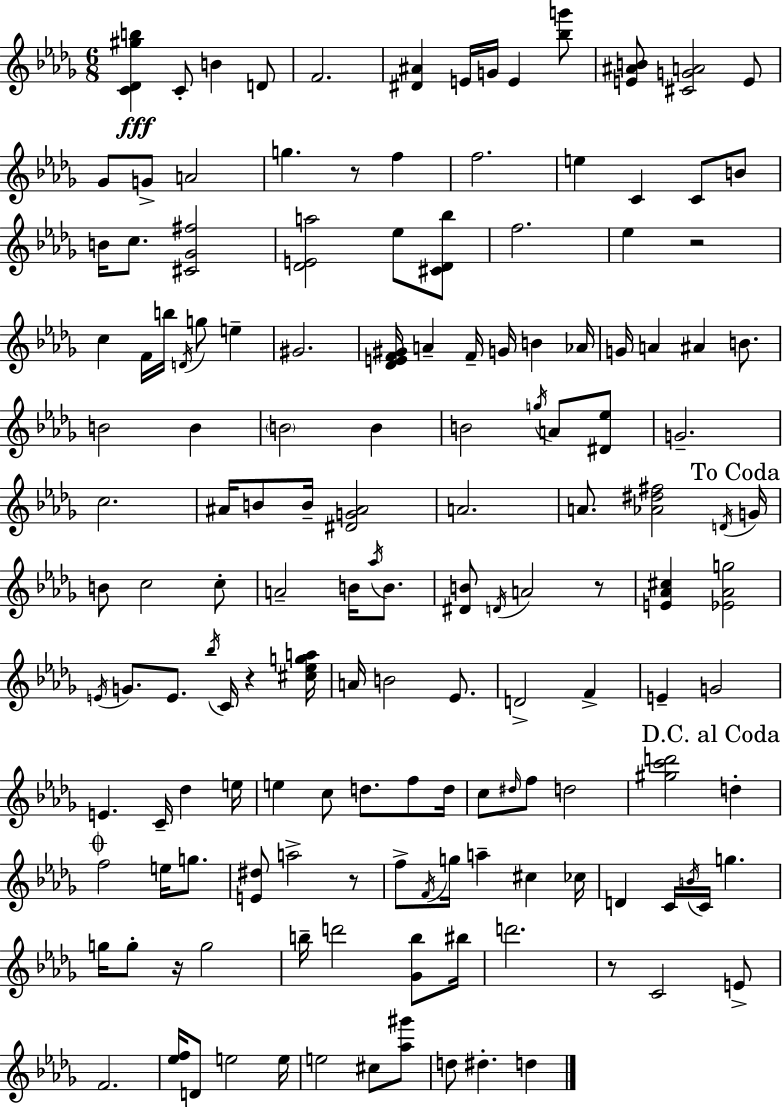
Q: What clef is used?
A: treble